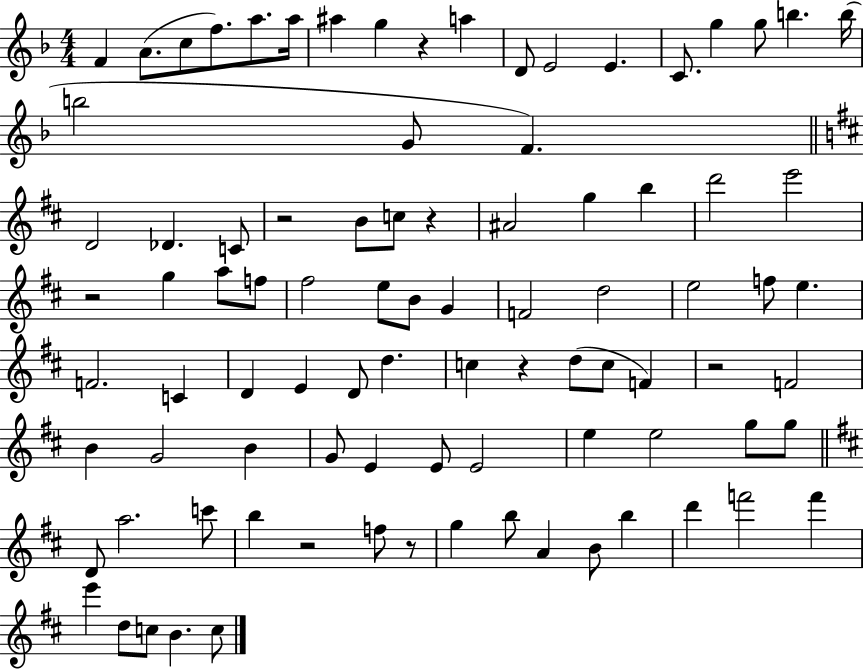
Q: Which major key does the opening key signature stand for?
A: F major